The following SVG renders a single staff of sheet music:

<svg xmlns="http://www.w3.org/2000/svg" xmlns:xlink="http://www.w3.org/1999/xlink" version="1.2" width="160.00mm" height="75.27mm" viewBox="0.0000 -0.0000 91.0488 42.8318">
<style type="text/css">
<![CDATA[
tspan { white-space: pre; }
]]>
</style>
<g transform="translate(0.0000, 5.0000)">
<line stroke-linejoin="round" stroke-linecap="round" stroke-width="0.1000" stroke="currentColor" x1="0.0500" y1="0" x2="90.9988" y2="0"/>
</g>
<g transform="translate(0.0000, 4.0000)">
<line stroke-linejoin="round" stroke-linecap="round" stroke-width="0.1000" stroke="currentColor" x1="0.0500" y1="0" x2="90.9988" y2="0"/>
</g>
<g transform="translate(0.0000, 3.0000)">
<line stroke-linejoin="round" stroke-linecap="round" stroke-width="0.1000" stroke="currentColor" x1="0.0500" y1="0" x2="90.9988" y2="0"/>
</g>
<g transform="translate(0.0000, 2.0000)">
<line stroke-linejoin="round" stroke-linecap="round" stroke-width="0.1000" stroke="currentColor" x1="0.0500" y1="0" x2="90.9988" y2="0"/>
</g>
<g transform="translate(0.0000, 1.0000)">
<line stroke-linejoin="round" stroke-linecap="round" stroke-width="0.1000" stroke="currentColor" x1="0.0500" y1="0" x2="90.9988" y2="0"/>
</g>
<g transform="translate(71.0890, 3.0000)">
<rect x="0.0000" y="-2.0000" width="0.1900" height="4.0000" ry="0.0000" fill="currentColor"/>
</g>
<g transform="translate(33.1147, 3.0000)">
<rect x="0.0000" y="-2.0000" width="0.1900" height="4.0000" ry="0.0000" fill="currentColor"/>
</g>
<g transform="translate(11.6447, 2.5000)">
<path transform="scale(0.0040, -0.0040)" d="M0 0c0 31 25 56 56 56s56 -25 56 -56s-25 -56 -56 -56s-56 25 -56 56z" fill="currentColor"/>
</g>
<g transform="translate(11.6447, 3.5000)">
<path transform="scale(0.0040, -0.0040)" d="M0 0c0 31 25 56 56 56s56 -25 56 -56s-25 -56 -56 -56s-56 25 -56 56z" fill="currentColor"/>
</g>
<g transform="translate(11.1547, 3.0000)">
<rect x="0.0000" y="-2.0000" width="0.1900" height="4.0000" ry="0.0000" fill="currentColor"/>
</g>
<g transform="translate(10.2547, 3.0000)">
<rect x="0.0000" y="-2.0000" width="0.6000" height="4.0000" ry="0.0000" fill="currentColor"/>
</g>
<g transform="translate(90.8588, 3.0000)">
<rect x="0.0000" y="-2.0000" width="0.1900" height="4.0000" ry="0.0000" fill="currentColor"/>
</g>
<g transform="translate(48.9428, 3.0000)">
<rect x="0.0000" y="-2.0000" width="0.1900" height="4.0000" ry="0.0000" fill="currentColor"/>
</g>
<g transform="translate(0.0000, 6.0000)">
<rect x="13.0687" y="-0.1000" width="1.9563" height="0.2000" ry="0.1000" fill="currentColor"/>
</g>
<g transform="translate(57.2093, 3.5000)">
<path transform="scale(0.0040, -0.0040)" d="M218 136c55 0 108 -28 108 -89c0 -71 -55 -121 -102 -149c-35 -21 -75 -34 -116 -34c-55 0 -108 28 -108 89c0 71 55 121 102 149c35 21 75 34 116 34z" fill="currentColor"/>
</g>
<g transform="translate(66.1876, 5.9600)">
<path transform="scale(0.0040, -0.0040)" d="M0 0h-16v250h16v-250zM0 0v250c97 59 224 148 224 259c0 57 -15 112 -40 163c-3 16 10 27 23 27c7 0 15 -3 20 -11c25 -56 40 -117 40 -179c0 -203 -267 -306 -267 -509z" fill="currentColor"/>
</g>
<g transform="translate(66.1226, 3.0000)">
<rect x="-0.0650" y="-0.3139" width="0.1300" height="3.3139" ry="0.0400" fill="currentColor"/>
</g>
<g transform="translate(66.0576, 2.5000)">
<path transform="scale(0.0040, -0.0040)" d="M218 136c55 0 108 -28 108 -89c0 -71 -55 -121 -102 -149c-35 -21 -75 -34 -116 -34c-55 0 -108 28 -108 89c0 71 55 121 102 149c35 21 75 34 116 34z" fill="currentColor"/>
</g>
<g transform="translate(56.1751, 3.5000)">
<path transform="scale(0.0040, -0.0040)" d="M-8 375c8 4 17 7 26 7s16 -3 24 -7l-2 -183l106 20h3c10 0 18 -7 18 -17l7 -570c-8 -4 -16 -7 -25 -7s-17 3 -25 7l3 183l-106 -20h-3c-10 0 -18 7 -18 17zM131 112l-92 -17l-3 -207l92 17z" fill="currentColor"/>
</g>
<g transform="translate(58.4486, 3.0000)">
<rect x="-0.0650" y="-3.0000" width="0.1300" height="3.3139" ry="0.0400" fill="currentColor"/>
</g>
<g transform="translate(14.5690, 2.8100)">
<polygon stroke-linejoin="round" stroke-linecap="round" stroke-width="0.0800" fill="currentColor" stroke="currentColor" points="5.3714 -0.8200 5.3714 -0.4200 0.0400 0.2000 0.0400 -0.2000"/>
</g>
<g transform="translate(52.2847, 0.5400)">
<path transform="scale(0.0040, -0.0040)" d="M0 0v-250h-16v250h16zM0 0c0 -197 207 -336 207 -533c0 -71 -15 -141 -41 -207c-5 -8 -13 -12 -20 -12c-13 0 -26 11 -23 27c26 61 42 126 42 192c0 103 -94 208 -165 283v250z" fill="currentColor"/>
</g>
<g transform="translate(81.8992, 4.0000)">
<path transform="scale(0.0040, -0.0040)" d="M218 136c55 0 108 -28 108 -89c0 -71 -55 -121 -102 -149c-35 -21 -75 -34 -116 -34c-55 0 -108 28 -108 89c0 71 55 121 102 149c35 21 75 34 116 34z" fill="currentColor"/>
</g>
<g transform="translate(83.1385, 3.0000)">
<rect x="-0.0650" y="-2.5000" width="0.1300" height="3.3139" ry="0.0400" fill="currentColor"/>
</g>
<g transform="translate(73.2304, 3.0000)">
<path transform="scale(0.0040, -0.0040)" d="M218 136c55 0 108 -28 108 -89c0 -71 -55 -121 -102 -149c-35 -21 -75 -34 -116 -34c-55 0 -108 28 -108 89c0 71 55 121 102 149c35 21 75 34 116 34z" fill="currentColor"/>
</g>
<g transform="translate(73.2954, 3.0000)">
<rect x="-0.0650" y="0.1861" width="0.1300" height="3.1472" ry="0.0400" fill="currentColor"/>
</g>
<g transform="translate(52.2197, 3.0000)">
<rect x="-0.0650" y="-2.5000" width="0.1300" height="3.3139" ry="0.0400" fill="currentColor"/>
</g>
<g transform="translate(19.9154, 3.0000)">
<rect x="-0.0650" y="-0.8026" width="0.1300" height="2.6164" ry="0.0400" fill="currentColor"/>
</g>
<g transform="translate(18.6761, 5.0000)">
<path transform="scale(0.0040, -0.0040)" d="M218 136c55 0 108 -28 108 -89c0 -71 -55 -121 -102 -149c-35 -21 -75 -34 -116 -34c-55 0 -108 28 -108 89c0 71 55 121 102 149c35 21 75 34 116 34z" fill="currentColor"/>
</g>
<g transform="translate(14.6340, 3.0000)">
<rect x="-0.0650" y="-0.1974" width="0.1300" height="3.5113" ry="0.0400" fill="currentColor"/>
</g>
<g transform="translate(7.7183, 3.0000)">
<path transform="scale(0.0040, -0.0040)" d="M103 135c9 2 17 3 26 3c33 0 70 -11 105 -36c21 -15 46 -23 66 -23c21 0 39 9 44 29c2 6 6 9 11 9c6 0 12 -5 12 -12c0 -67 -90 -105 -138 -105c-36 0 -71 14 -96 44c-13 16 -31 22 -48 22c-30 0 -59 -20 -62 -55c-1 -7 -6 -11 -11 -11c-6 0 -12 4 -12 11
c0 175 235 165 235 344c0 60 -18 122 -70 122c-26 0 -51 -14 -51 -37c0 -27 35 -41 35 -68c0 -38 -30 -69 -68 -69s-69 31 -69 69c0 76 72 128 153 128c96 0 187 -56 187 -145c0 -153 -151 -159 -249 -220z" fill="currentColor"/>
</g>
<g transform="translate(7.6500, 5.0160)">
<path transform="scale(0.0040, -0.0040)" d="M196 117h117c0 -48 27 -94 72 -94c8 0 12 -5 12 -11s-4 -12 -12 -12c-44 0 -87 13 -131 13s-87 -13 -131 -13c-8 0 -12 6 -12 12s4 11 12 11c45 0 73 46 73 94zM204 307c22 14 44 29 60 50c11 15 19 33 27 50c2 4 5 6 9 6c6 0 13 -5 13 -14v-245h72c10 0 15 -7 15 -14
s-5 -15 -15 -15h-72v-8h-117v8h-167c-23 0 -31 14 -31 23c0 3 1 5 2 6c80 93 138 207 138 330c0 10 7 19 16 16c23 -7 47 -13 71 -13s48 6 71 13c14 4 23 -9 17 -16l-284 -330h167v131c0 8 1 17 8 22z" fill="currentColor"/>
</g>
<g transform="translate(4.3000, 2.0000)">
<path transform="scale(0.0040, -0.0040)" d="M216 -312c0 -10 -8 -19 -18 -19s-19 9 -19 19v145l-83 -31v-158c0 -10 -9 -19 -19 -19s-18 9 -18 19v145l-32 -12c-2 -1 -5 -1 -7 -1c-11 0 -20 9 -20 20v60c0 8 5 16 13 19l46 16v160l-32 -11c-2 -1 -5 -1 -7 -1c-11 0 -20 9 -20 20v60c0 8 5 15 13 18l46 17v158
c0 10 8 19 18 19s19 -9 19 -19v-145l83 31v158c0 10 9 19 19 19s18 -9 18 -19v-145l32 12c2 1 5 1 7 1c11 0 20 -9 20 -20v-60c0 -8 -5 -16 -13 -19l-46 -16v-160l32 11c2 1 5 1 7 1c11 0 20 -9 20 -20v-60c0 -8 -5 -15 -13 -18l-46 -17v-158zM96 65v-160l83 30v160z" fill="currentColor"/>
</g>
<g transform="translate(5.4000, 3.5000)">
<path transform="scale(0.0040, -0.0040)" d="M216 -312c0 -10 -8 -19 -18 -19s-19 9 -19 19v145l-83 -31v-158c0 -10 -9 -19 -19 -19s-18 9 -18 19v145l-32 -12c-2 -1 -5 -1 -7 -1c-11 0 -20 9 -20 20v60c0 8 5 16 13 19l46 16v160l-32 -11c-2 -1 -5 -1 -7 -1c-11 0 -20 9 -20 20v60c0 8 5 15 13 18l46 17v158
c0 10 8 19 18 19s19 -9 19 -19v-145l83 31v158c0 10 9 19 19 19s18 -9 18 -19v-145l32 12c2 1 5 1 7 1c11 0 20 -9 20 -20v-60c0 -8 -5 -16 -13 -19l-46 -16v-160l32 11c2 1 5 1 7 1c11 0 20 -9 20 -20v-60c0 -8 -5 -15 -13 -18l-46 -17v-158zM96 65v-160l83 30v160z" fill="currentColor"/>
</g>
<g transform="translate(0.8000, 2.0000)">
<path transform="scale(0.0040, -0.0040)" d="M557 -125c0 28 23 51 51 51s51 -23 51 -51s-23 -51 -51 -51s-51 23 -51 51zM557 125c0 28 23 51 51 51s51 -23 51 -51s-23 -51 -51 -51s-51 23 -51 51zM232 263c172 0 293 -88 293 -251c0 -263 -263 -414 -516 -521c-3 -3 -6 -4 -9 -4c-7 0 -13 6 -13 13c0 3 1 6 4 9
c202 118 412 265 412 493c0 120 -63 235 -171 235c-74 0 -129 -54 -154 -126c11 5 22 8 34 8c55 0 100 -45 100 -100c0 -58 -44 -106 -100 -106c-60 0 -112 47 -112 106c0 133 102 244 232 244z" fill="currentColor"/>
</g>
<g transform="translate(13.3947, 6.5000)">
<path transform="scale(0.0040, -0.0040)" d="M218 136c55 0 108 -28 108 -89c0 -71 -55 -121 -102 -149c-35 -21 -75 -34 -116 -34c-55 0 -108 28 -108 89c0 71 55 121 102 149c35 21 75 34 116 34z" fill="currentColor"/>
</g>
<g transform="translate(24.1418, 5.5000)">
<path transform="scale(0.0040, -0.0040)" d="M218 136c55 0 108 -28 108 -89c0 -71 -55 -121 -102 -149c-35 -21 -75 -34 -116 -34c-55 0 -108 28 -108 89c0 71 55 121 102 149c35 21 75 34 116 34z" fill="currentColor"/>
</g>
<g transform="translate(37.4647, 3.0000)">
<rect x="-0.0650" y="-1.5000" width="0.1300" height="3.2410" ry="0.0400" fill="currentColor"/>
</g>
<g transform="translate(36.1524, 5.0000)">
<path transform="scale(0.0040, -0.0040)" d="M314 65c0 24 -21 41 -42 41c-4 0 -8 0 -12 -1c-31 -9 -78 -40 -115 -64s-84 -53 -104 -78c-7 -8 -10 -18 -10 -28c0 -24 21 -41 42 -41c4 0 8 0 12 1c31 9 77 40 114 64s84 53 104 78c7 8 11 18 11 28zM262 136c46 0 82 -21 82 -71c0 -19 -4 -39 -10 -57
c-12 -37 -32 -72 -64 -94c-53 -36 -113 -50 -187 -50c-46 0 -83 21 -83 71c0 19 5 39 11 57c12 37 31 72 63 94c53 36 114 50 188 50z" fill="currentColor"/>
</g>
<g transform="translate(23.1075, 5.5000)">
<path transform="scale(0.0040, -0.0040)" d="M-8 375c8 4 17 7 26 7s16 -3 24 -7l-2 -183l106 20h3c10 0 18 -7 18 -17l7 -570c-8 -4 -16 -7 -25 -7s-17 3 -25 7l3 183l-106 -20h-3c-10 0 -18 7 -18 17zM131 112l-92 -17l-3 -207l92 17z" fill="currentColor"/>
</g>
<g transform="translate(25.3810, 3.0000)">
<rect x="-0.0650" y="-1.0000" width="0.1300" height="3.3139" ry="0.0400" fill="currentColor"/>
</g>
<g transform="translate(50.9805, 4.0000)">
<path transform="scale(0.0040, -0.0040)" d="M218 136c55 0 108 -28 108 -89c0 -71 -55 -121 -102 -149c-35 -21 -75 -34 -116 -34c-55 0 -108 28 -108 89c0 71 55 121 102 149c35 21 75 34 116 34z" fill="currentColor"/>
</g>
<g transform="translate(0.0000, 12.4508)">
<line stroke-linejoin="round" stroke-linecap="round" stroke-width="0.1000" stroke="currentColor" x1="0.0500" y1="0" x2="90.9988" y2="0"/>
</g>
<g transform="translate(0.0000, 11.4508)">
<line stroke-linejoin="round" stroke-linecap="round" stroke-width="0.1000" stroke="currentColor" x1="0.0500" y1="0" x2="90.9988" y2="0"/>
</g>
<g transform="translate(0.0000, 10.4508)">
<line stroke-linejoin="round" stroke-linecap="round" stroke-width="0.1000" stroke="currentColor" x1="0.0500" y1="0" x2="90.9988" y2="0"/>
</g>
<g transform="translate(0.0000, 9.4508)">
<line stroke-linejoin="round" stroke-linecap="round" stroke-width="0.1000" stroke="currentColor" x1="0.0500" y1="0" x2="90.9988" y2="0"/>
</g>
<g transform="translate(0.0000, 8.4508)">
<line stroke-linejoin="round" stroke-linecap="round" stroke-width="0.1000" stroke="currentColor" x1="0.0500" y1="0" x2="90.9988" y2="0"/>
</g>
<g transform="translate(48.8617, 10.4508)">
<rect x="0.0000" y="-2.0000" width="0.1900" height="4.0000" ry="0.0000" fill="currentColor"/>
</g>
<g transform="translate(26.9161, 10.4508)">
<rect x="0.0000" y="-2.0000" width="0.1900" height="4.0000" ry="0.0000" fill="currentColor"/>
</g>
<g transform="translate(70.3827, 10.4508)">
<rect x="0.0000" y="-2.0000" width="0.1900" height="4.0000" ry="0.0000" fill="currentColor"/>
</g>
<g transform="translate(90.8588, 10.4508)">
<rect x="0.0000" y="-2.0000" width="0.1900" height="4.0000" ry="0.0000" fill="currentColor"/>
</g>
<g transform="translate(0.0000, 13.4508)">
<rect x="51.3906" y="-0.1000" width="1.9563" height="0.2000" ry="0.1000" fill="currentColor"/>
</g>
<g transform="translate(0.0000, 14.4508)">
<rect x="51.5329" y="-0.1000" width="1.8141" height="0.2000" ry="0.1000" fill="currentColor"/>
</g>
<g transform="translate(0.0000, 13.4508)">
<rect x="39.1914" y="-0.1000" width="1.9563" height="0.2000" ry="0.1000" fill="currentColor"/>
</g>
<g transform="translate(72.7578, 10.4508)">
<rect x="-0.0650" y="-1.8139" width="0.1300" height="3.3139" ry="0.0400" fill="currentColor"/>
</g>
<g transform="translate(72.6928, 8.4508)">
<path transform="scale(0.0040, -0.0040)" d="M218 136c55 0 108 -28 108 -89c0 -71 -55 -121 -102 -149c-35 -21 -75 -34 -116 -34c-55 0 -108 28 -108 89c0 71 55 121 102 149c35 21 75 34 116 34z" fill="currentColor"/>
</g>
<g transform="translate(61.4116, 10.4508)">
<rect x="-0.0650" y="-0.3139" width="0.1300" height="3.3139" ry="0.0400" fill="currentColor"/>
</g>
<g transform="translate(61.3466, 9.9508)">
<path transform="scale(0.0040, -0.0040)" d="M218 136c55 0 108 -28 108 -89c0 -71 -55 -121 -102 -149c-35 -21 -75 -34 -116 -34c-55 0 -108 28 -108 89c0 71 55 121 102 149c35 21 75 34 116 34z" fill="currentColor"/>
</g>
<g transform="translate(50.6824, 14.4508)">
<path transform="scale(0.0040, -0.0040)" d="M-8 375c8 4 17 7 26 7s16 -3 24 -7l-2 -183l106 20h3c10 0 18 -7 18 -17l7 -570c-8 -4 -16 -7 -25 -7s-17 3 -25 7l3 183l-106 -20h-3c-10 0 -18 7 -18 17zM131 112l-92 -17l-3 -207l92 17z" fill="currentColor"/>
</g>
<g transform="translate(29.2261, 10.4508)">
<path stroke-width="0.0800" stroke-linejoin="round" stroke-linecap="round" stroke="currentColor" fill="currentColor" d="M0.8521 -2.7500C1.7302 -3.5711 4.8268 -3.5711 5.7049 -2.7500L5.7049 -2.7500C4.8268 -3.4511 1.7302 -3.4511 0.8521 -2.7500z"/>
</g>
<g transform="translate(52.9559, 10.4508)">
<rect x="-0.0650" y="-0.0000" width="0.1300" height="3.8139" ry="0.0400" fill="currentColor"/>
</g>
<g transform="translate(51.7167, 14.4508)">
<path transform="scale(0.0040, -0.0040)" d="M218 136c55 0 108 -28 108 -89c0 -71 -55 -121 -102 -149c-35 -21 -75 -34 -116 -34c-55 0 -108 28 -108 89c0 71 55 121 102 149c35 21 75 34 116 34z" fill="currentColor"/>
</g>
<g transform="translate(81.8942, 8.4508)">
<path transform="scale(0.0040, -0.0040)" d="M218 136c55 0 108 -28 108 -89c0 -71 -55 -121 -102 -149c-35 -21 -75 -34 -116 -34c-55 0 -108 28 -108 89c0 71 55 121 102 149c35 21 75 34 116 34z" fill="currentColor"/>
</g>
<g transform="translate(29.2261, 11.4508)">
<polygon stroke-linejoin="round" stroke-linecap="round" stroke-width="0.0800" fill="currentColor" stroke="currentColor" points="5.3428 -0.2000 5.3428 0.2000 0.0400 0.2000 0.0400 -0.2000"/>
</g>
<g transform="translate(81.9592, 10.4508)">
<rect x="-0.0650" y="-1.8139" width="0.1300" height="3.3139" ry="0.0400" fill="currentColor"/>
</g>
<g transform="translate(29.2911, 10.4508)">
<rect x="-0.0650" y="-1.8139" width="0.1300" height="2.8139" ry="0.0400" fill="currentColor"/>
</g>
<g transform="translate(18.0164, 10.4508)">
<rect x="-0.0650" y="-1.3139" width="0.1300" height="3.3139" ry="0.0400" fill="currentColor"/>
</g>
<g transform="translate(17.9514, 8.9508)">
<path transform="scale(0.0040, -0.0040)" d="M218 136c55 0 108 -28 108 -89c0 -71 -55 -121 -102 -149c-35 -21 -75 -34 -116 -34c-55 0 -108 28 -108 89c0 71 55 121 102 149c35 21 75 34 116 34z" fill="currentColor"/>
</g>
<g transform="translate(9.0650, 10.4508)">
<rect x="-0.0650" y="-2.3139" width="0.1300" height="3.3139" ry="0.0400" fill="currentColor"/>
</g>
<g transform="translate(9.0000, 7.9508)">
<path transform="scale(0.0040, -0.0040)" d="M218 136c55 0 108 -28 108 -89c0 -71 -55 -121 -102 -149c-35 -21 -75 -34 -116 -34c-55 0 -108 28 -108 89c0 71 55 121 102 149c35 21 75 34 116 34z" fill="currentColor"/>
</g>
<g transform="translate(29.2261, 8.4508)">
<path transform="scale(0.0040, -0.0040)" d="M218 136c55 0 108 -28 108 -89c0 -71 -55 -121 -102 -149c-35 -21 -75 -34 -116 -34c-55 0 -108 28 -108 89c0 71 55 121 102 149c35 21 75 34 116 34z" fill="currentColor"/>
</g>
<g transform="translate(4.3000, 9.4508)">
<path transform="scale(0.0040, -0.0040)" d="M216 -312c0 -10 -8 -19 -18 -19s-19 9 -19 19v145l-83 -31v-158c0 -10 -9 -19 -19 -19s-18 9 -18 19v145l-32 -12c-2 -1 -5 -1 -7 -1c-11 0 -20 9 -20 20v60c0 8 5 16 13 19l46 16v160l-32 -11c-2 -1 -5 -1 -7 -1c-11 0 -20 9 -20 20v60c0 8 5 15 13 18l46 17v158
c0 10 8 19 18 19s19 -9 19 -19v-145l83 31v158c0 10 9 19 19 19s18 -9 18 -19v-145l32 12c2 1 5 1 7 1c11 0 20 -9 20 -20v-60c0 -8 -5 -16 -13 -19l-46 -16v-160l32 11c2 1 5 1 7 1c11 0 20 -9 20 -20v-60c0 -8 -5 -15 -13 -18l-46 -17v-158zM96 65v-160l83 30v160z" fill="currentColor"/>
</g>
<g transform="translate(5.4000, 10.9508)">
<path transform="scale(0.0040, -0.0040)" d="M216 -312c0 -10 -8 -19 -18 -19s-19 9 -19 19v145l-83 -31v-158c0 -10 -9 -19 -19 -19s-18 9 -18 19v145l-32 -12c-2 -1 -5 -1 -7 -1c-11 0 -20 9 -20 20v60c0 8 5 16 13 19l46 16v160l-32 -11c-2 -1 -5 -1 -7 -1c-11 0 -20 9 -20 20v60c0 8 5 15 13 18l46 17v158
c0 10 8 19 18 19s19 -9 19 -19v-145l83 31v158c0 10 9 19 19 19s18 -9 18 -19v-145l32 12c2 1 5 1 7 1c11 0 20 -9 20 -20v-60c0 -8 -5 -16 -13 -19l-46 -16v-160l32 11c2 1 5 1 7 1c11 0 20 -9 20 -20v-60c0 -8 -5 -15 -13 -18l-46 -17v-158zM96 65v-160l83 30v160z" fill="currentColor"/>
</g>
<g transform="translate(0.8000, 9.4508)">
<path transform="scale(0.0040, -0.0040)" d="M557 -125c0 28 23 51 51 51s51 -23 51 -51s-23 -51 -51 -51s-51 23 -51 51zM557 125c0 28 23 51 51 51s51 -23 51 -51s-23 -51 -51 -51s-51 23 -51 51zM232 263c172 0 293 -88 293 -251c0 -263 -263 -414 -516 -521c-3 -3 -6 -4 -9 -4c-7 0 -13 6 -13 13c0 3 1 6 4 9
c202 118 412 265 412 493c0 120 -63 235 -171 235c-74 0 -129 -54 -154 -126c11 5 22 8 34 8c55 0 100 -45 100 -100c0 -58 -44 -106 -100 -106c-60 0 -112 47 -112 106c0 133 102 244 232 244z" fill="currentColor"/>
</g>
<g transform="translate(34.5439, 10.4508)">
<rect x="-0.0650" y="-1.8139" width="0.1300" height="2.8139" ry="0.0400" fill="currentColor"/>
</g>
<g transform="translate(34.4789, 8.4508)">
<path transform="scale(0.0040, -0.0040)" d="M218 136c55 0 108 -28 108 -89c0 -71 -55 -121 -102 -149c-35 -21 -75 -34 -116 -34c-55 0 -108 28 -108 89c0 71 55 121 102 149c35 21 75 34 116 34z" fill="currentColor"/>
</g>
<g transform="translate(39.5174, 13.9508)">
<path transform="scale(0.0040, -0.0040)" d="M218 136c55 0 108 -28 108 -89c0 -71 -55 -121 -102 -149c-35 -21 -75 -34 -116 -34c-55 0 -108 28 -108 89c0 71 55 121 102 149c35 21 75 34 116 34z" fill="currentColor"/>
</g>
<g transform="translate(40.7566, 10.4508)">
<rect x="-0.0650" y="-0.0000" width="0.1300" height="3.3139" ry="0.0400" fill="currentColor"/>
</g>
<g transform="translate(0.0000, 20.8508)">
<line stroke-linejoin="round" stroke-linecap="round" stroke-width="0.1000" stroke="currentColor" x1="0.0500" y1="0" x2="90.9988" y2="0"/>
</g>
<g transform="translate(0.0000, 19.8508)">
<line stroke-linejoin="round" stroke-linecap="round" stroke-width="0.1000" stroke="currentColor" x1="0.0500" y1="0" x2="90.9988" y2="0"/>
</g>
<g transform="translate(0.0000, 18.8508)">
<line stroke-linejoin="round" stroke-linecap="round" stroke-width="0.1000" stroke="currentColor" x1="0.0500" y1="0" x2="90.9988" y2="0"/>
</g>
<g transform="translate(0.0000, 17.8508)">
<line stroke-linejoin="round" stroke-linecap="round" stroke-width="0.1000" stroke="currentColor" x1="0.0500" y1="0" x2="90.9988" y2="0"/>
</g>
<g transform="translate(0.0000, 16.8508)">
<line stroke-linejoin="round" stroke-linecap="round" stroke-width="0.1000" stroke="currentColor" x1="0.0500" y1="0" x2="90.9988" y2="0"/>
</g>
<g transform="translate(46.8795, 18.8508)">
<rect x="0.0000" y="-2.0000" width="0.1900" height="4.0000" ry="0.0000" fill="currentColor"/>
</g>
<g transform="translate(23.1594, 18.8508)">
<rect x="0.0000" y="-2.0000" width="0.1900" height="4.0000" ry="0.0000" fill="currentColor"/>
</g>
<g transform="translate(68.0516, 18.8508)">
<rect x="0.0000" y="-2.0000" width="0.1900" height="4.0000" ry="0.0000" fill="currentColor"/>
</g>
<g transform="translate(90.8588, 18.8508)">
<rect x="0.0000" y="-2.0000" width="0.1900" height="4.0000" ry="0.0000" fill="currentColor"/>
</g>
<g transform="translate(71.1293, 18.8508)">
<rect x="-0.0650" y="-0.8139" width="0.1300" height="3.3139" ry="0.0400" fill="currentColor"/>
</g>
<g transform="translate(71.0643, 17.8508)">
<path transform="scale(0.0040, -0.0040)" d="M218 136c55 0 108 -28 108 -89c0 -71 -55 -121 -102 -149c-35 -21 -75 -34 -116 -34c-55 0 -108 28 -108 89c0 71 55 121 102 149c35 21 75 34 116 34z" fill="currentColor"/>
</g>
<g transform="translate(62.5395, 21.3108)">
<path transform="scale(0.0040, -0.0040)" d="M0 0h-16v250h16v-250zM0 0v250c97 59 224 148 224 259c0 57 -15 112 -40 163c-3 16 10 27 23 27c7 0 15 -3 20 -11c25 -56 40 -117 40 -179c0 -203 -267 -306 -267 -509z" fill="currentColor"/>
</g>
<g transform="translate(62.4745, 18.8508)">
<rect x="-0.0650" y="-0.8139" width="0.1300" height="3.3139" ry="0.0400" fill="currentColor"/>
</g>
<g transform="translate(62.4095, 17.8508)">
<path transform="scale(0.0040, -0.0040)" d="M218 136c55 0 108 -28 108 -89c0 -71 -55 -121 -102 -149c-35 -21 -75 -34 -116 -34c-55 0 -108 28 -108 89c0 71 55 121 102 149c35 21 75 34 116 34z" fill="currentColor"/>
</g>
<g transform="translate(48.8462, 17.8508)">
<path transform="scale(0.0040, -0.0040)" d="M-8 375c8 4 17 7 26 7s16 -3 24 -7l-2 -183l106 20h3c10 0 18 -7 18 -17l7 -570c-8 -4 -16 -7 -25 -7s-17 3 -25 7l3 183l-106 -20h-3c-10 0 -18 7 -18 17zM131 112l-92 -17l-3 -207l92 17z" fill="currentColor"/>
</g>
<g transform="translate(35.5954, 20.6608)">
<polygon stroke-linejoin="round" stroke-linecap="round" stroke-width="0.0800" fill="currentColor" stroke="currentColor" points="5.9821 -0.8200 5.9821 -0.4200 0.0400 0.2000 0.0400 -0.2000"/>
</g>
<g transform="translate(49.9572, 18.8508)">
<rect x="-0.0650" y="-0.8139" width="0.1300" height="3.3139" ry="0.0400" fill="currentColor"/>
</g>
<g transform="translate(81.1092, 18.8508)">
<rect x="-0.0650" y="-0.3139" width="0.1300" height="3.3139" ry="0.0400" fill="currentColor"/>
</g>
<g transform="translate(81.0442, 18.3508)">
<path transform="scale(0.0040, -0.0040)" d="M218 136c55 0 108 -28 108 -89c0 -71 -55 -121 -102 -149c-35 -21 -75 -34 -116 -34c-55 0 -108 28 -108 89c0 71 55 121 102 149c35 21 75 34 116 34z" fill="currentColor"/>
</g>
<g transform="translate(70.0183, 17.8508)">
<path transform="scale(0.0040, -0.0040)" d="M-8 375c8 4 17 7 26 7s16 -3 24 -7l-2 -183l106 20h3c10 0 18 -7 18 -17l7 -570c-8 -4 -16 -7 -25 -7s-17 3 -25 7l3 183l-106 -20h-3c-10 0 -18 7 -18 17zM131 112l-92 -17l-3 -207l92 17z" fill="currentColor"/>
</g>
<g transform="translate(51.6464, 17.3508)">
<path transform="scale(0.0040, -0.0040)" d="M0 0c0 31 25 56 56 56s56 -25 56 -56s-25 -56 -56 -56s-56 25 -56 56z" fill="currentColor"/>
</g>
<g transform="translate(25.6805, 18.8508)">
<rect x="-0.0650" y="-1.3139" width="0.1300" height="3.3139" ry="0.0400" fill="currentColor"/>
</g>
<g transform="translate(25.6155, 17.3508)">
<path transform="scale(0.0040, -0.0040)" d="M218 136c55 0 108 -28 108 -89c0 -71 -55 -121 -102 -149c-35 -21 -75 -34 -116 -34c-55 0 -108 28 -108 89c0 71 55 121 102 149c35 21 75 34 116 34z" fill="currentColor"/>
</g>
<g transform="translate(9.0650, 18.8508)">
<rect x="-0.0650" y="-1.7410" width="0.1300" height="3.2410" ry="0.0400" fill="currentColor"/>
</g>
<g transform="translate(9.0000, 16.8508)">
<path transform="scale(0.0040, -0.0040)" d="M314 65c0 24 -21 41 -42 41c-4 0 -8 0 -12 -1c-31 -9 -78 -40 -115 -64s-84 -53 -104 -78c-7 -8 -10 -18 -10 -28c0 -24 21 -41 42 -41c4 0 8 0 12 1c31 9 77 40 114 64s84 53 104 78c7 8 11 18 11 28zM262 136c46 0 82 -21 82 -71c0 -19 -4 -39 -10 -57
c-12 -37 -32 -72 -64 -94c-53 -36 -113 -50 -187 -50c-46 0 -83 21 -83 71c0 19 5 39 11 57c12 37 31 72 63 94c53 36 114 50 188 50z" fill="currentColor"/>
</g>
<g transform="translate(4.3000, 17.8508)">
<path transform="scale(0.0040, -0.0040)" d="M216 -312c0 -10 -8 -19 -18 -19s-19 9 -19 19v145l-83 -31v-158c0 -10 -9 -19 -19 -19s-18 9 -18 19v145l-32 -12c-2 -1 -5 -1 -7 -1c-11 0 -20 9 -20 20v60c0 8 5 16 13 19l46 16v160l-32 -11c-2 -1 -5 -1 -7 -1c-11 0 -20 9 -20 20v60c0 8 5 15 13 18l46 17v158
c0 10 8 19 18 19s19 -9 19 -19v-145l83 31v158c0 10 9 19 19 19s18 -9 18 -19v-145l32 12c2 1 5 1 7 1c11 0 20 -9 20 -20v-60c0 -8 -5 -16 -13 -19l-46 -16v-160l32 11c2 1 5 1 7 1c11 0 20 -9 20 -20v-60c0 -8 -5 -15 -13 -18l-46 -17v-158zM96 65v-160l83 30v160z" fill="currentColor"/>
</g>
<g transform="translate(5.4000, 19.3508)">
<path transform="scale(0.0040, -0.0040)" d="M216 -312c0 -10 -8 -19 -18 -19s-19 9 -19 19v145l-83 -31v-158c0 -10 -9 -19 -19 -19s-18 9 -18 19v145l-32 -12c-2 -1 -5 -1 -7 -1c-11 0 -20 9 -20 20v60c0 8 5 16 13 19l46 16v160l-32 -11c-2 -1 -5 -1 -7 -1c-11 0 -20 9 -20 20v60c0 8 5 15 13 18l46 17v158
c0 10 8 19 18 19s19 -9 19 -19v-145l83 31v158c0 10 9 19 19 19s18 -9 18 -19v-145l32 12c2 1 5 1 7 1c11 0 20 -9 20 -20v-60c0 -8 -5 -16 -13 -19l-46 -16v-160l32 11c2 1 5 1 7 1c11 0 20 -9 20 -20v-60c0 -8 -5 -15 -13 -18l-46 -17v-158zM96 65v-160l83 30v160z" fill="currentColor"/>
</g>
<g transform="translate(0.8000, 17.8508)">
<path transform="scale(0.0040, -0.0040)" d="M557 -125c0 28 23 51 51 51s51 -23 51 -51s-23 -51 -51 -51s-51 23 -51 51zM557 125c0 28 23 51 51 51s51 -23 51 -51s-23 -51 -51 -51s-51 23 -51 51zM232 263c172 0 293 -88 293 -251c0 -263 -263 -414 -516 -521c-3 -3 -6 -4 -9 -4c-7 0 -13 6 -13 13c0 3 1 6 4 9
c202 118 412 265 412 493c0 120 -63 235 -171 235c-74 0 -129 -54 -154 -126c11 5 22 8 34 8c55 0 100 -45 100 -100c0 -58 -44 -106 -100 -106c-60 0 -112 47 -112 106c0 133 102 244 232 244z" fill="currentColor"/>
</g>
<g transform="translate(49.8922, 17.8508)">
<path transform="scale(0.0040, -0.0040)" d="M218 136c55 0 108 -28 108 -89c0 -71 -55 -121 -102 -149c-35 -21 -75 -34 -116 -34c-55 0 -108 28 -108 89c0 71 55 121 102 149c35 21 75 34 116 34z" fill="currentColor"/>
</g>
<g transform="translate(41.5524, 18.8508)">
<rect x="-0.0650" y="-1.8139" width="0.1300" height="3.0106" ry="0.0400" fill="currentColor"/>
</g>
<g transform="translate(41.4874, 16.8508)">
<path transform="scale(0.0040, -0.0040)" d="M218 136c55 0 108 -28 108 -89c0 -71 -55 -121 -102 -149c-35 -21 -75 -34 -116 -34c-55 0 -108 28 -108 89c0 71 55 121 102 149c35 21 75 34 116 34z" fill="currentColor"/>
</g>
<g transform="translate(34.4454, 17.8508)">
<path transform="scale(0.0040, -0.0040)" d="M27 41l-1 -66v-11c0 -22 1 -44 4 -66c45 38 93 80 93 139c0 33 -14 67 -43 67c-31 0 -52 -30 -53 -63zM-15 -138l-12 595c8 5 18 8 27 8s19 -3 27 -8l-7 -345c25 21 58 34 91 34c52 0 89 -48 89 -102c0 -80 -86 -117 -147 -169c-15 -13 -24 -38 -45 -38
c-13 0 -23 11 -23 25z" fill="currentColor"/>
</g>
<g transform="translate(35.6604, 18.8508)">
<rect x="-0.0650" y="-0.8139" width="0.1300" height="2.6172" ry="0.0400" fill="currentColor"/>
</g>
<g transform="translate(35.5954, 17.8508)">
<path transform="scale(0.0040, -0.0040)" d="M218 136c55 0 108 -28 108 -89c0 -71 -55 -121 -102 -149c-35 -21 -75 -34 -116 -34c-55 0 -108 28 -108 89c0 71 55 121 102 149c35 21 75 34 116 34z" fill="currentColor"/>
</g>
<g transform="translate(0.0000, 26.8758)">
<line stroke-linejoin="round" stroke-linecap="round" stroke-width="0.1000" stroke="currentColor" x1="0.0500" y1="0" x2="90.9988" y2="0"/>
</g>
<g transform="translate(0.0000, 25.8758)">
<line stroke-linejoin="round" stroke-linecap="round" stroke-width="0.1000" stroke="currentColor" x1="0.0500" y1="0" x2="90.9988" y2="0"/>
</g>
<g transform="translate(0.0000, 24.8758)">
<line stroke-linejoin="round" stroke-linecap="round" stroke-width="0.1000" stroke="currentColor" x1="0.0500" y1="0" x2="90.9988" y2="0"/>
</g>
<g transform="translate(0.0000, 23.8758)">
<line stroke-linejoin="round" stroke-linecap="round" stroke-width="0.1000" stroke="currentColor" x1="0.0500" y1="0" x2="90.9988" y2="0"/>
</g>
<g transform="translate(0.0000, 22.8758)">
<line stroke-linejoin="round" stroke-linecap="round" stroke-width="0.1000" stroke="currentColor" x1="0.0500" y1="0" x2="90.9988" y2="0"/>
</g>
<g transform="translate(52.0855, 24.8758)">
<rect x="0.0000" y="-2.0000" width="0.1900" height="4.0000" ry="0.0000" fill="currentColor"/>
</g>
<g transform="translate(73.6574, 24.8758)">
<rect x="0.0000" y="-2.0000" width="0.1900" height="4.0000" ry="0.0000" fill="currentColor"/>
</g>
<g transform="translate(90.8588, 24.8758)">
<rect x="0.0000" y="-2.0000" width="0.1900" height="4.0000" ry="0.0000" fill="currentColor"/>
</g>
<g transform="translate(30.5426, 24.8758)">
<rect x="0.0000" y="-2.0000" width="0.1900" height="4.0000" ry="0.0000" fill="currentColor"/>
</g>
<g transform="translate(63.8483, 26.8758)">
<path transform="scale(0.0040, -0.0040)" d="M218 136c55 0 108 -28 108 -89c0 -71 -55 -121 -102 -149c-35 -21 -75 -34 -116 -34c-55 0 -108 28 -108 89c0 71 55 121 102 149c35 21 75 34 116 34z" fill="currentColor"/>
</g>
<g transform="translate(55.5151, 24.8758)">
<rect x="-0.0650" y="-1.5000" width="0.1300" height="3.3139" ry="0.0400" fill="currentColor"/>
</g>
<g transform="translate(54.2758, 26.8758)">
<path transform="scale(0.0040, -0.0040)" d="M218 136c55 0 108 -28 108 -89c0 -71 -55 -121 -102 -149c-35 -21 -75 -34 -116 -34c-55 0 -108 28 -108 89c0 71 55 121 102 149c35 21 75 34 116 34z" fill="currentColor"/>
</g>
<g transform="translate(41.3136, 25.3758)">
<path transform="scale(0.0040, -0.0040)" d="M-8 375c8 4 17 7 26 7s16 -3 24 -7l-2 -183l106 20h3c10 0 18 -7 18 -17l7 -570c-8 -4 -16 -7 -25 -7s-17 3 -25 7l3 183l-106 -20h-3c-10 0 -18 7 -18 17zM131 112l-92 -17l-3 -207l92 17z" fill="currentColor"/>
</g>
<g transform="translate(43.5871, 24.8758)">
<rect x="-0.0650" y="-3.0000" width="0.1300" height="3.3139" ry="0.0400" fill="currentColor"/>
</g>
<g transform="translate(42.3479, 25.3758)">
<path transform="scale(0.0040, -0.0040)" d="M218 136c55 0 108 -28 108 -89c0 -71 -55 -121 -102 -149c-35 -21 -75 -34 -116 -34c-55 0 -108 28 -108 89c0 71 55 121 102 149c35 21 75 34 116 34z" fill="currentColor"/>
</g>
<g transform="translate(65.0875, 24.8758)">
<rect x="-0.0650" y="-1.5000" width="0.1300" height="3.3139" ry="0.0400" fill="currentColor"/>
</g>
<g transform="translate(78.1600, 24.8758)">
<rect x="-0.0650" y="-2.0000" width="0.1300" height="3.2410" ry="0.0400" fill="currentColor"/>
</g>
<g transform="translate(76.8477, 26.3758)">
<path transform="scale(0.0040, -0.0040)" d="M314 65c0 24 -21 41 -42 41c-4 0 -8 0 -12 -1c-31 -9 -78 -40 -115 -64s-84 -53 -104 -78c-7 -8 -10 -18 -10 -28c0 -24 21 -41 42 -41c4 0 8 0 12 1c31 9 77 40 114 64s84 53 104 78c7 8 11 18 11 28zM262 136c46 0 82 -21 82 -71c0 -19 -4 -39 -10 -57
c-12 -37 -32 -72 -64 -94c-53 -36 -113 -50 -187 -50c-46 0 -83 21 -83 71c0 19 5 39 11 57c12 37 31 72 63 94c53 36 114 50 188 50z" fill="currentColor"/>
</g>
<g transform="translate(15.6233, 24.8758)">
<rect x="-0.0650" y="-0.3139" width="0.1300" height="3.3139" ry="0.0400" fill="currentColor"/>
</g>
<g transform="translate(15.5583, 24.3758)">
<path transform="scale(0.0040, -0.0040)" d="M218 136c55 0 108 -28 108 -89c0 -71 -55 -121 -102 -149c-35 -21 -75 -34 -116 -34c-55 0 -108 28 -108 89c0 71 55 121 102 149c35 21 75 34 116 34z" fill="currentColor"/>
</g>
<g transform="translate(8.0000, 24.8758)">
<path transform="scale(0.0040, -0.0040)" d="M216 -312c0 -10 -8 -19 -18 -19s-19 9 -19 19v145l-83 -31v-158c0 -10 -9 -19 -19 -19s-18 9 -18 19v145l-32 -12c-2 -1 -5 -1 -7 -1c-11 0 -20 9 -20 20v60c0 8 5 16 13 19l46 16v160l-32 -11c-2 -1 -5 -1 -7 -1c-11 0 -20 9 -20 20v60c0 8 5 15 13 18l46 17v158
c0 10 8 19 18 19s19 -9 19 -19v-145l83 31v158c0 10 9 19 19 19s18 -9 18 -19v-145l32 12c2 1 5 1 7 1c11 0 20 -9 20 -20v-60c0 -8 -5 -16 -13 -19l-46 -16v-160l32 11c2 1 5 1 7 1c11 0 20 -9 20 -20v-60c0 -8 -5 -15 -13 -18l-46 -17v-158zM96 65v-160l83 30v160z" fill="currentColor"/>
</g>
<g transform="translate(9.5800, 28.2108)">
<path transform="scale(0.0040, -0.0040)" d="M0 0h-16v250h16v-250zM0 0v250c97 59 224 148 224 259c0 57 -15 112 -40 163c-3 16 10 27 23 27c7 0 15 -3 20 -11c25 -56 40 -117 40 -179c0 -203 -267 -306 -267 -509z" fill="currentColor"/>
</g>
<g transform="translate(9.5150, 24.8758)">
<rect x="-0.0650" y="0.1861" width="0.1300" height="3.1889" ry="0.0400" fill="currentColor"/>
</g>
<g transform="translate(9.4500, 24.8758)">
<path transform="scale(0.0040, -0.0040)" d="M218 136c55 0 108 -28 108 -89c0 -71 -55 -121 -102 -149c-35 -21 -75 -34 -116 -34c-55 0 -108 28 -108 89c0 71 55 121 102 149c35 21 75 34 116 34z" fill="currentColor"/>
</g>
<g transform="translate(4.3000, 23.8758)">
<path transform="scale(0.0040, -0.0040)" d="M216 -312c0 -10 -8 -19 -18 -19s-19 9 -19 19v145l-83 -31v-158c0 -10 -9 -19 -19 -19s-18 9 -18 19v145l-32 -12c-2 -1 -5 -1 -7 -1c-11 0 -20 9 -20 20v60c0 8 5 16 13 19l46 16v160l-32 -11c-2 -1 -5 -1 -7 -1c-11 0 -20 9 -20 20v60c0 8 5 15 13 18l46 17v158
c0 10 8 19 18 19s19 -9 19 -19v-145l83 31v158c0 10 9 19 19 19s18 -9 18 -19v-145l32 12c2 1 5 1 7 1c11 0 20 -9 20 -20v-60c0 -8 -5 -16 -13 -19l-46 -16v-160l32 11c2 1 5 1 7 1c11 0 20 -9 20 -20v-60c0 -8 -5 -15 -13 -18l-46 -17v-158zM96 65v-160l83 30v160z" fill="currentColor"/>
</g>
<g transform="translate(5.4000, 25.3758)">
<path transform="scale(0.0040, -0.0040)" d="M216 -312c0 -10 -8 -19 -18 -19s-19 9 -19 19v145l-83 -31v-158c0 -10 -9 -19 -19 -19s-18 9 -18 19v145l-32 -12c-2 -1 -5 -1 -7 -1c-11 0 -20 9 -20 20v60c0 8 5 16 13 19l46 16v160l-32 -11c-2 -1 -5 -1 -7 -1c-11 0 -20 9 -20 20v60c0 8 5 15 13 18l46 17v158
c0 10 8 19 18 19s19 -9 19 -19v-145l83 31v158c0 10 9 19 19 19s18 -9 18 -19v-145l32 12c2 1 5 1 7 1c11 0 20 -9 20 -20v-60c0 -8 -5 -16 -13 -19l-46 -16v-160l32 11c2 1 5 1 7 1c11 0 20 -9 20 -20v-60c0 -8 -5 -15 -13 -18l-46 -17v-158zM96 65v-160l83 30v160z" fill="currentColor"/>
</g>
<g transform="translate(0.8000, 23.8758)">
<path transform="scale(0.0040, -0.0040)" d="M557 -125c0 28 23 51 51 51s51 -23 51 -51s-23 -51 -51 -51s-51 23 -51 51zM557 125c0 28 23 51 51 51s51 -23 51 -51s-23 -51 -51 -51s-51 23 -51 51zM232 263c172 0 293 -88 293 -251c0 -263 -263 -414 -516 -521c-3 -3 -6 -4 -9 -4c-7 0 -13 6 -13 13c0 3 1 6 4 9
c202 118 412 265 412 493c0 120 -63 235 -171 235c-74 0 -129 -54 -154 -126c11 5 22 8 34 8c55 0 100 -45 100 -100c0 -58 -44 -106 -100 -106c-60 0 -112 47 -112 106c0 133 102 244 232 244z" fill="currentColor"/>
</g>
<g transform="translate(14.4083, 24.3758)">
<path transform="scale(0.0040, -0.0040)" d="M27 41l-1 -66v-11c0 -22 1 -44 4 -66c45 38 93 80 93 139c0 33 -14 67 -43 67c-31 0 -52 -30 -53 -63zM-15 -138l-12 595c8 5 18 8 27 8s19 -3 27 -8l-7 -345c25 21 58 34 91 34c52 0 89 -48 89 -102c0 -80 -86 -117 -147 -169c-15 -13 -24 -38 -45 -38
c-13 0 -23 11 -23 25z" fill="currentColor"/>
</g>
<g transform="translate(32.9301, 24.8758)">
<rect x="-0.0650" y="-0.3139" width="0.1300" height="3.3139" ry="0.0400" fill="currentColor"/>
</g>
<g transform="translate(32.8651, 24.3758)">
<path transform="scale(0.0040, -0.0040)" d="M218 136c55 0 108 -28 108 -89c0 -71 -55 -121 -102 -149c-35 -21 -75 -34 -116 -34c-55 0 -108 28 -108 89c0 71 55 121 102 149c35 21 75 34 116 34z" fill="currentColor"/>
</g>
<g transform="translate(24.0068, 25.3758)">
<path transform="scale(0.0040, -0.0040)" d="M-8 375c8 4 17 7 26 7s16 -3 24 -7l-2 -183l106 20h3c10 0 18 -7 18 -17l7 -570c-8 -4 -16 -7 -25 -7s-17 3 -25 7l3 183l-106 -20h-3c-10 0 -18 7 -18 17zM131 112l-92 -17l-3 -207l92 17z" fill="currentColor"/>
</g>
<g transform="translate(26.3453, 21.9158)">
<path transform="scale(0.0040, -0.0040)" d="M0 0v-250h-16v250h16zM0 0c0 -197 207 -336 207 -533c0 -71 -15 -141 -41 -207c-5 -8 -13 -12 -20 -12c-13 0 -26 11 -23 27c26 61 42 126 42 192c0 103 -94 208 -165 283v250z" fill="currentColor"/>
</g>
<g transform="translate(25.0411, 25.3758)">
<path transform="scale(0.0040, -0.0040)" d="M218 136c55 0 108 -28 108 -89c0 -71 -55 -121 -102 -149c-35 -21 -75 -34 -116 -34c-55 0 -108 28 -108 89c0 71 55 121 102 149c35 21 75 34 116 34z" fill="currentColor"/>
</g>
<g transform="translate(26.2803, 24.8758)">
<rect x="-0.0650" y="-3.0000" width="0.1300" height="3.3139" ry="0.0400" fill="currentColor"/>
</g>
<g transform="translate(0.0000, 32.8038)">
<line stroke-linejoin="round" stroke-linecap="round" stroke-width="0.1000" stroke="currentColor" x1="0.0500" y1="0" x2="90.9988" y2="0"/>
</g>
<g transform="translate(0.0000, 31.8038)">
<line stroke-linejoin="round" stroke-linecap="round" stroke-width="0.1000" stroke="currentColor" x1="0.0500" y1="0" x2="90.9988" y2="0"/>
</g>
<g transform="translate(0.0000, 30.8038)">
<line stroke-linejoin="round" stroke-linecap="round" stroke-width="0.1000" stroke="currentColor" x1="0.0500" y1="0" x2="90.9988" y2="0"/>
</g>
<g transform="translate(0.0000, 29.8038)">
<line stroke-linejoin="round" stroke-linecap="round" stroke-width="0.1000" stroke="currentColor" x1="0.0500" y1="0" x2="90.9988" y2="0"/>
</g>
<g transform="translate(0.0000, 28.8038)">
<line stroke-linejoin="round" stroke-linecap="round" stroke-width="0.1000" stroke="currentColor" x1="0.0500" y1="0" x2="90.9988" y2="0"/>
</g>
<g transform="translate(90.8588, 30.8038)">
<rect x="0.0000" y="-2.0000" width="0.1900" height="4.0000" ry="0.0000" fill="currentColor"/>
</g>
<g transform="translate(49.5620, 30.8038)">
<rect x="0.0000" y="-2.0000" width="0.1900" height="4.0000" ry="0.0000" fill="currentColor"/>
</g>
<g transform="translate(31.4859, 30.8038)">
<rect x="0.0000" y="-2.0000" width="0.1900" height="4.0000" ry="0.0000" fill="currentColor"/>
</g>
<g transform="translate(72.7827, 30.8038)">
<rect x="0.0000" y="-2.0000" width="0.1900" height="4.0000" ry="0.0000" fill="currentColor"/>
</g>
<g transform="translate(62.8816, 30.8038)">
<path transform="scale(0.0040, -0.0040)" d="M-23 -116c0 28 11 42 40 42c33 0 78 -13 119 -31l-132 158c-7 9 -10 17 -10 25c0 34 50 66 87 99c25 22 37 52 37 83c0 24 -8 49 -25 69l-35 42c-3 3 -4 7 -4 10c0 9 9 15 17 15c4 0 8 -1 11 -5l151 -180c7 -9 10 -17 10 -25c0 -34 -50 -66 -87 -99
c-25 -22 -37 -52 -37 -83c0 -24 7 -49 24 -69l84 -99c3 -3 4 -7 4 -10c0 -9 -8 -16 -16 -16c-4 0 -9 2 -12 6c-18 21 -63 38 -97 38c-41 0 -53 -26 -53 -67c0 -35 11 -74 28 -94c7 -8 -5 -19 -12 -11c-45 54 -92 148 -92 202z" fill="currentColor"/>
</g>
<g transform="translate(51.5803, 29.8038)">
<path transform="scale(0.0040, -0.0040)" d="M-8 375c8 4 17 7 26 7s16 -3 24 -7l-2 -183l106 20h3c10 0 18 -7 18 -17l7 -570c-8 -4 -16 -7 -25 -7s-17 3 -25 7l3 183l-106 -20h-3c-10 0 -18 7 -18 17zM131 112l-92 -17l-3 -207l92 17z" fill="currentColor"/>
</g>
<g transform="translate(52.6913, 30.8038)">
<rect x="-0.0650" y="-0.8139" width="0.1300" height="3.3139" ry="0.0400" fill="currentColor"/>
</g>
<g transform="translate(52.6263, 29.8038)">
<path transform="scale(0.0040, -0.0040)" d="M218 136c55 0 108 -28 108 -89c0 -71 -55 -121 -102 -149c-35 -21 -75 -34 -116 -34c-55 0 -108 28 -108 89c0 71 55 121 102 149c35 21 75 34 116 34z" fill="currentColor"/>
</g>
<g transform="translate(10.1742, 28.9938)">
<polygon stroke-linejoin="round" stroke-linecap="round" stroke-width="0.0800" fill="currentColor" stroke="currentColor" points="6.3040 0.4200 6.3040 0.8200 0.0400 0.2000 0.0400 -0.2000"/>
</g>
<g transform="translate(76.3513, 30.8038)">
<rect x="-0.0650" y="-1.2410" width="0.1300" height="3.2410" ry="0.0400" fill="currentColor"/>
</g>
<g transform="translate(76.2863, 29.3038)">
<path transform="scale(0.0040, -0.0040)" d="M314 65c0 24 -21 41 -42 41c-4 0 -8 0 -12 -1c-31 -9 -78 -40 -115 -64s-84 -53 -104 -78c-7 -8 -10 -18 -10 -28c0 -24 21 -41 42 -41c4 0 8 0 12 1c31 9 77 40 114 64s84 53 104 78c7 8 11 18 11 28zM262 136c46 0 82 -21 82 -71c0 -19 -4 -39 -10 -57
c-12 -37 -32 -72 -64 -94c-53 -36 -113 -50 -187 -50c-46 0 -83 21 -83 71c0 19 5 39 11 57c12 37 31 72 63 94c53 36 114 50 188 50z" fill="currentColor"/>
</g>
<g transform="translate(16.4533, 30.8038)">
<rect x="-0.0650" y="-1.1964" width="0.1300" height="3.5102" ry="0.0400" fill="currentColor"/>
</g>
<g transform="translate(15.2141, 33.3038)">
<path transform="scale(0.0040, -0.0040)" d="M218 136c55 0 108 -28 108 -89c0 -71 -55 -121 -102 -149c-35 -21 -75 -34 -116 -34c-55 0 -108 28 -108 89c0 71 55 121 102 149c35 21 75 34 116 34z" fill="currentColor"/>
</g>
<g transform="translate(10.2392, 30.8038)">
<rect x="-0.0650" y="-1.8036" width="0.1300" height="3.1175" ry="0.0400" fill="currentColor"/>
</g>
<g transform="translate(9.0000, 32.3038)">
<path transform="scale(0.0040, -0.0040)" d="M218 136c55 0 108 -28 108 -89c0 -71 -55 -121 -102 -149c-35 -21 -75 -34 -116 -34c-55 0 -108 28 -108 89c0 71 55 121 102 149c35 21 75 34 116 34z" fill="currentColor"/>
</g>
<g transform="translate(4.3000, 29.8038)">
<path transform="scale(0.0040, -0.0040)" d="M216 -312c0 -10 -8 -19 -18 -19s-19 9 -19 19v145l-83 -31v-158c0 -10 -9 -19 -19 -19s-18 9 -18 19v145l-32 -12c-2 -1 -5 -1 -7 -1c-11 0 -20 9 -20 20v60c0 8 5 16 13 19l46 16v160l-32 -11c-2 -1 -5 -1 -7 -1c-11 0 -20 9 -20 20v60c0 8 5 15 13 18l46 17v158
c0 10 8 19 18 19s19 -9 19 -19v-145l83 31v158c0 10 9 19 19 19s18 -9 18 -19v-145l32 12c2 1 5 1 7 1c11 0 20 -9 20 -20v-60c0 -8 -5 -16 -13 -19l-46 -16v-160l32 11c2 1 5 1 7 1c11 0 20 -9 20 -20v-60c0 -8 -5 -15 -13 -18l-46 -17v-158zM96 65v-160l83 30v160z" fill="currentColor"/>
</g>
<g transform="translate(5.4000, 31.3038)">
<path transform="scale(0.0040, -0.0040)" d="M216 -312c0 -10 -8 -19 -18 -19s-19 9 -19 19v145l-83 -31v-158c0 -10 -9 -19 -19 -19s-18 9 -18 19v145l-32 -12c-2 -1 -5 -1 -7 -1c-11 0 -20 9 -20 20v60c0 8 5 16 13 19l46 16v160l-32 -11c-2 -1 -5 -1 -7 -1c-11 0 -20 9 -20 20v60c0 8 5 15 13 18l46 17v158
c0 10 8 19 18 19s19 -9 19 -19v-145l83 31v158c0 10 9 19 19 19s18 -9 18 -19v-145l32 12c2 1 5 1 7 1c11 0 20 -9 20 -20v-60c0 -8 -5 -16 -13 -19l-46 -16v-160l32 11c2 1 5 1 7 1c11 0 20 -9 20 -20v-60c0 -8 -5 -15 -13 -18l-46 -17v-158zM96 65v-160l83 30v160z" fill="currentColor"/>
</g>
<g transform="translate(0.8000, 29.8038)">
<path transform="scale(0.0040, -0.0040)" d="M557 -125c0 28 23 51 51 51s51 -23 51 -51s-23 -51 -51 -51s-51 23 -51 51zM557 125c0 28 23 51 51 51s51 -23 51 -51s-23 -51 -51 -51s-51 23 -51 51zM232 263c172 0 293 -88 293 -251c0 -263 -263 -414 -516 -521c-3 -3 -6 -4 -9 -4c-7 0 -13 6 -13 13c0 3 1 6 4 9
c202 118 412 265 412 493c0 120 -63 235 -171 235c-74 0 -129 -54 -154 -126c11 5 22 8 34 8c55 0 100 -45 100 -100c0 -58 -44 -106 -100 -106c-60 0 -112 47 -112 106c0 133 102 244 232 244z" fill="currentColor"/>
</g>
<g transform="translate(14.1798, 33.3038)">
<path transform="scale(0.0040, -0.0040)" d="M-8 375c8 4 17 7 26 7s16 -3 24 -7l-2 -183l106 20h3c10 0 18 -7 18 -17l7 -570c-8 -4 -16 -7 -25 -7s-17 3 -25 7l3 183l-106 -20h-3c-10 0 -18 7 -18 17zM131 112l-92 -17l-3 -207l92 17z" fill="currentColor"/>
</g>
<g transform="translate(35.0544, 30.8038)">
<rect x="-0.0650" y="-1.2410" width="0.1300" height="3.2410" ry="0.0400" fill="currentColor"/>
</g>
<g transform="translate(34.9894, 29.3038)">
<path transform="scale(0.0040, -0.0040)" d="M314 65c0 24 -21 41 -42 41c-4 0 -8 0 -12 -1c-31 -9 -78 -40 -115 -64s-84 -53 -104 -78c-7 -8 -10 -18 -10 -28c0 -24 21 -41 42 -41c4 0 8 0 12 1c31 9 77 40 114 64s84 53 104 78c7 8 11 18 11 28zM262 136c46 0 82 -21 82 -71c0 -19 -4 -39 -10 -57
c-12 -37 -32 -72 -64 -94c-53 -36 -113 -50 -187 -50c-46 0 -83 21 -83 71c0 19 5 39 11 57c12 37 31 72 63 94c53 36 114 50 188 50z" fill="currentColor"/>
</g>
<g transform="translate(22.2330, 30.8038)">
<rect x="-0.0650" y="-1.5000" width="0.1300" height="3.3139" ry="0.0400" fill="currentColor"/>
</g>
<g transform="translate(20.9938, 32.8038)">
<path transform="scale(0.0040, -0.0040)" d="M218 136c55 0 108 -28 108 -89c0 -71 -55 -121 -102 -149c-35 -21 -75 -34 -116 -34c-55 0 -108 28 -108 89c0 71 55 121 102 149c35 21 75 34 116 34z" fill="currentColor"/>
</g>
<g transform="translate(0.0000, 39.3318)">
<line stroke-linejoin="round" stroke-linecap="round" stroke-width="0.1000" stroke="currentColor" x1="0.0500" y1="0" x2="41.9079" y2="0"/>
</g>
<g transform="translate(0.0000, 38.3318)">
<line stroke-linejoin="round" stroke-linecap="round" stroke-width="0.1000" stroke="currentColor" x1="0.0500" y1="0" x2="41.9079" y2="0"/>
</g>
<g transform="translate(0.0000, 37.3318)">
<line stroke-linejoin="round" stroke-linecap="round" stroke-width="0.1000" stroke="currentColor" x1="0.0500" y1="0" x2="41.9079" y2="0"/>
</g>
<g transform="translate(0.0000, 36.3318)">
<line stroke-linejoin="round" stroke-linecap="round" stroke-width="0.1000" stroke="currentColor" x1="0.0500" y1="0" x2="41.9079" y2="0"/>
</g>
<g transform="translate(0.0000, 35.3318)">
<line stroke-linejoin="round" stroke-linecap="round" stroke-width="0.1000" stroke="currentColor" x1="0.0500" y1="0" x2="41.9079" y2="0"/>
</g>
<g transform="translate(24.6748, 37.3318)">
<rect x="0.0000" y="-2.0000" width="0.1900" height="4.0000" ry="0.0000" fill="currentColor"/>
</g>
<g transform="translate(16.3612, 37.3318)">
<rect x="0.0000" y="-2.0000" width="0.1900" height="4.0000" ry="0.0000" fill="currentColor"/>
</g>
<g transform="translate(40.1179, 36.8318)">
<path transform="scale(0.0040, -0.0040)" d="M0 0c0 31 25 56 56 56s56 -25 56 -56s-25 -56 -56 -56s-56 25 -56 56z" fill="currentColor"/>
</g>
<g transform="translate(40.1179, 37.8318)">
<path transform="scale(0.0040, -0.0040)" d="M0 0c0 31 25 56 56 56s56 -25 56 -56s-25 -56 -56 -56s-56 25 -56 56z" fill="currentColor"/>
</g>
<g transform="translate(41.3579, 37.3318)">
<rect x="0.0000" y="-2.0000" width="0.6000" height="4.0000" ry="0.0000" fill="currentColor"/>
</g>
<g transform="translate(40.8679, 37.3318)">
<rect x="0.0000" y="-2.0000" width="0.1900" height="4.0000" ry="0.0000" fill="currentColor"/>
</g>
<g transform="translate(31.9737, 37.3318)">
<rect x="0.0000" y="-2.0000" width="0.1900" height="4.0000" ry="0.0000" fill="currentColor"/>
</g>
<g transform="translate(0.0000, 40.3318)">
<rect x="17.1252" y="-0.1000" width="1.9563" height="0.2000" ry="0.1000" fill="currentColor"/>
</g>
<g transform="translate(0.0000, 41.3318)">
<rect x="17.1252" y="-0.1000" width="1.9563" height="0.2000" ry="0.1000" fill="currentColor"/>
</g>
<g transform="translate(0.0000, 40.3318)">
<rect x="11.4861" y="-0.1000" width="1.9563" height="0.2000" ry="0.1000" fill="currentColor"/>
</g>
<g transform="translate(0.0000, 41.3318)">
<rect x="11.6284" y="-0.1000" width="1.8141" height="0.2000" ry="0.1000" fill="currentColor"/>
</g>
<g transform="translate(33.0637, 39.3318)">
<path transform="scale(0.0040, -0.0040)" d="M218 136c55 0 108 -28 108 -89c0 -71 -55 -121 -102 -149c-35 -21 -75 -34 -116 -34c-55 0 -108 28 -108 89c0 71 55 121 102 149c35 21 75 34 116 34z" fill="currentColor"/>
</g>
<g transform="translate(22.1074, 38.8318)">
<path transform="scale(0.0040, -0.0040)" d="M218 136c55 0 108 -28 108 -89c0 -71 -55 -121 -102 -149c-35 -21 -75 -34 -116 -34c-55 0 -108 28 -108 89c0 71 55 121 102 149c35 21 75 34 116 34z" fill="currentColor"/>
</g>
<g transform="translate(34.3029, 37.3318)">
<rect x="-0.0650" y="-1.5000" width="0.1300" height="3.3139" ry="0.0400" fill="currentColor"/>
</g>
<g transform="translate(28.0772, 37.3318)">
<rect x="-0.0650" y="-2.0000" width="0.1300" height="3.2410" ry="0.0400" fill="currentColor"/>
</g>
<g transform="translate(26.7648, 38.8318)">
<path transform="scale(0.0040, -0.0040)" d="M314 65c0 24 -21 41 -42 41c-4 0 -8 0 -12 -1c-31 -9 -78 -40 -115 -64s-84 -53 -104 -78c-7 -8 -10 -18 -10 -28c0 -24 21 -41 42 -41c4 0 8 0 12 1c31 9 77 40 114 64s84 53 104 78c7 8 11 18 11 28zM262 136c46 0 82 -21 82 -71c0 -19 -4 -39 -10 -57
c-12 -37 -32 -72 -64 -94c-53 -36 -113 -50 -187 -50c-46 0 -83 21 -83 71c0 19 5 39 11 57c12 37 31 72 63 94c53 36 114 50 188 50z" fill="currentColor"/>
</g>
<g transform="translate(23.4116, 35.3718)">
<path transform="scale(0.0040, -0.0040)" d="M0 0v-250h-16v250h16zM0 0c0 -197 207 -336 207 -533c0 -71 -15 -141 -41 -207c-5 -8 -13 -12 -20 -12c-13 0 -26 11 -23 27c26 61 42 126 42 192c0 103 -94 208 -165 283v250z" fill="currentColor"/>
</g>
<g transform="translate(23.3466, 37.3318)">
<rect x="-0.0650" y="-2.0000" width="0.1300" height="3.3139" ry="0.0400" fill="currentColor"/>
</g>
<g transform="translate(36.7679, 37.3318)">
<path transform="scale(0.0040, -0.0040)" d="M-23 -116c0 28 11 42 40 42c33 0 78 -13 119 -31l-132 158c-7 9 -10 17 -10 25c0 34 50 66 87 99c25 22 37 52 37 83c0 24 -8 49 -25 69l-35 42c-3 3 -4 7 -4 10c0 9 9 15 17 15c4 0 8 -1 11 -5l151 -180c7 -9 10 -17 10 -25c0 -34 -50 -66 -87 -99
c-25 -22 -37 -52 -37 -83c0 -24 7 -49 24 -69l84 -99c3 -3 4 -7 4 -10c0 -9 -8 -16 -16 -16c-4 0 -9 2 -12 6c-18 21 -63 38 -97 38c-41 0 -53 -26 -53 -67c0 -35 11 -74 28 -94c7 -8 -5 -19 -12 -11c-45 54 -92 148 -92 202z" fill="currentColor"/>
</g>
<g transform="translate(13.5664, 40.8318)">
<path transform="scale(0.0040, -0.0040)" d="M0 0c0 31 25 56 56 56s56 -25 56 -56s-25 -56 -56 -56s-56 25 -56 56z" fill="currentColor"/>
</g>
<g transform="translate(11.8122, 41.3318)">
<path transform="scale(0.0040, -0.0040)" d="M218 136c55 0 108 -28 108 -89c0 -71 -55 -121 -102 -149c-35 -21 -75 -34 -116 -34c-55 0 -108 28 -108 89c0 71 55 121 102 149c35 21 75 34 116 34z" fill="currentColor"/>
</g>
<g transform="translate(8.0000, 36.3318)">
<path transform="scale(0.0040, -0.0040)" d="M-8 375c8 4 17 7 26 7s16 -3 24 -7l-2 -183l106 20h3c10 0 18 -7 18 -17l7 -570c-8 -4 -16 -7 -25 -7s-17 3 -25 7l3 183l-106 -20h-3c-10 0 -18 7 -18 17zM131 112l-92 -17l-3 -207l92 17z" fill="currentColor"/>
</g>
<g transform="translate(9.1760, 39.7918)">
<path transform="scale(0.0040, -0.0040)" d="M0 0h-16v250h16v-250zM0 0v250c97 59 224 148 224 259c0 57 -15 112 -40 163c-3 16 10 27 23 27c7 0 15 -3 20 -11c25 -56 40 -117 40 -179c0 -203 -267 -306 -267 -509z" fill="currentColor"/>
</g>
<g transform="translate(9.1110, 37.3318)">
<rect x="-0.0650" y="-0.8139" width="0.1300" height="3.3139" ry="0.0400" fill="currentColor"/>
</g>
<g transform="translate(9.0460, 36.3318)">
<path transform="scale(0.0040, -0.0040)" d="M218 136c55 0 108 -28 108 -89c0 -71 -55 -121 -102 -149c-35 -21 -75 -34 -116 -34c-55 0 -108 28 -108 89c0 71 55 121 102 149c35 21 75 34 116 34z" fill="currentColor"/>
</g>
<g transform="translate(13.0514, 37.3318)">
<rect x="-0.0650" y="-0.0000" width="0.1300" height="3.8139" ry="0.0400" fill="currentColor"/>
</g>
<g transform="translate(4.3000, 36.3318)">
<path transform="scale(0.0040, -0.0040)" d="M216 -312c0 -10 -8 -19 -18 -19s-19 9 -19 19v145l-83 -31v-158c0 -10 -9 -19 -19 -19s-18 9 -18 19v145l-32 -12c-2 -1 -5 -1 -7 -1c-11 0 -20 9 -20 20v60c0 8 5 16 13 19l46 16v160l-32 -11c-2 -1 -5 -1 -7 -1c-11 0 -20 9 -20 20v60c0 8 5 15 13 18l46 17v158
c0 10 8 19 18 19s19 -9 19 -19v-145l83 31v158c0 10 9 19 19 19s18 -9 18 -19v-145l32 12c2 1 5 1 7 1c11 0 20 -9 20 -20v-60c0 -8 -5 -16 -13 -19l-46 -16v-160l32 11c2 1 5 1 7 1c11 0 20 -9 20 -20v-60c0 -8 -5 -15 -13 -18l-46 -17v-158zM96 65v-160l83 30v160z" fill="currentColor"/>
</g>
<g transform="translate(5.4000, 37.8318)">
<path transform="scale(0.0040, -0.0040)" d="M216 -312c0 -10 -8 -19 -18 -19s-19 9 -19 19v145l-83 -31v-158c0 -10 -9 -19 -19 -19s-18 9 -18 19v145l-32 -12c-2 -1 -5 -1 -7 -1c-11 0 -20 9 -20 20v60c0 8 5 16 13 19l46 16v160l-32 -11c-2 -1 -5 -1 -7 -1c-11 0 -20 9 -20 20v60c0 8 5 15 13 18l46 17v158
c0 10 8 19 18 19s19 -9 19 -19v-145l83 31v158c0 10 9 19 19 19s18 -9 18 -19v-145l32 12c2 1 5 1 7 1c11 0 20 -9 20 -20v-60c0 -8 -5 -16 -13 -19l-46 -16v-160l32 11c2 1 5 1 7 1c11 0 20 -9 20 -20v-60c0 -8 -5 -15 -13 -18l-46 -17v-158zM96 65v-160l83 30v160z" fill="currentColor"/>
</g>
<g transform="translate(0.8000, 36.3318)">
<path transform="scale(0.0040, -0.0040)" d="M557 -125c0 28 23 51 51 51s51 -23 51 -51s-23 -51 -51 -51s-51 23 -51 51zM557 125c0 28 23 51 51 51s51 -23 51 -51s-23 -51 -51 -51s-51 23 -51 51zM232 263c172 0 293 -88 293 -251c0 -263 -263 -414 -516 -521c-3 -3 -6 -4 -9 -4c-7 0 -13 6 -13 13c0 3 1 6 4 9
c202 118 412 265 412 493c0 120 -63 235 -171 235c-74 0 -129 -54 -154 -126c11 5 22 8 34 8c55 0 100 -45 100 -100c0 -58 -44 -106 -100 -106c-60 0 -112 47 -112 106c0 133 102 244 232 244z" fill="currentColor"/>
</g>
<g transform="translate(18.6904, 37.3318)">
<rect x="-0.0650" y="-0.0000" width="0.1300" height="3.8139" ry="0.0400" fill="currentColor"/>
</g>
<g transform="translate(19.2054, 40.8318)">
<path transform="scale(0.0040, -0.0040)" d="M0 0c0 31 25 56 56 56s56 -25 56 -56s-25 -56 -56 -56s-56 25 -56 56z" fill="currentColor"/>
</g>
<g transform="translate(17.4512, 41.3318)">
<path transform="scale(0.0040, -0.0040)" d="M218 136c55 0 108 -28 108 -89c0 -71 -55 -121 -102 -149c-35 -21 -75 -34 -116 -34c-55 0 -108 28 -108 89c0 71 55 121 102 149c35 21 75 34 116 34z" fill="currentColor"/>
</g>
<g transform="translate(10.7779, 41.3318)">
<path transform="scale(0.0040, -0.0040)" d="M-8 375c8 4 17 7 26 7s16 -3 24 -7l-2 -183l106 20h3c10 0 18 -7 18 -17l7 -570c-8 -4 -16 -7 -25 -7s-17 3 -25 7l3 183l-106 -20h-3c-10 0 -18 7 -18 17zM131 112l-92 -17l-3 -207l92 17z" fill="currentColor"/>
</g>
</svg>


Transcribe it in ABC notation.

X:1
T:
M:2/4
L:1/8
K:D clef=bass
|: D,, G,, =F,,2 | G,,4 | B,, =C,2 E, | D,2 B,,2 |
B,2 G,2 | A,- A, D,,2 | =C,,2 E,2 | A,2 A,2 |
A,4 | G,2 _F, A, | =F,3 =F, | =F,2 E,2 |
^D, _E,2 =C, | E,2 =C,2 | G,,2 G,,2 | A,,4 |
A,, =F,, G,,2 | G,4 | =F,2 z2 | G,4 |
=F, =C,,3 | C,,3 A,, | A,,4 | G,,2 z2 :|